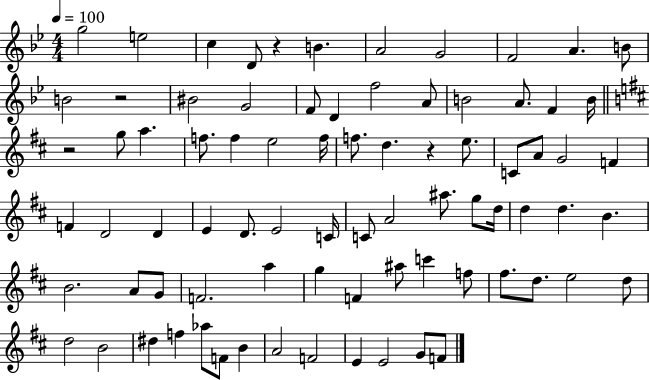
X:1
T:
M:4/4
L:1/8
Q:1/4=100
K:Bb
g4 =e4 | c2 D z2 =B3 | A4 G4 | F4 A3 =B |
=B4 z4 | ^B4 G4 | F D2 f4 A | =B4 A3/2 F2 =B/2 ||
K:D
z4 g a3 | =f3/2 =f2 e4 =f/2 | =f3/2 d3 z2 e3/2 | =C A G4 =F2 |
=F2 D4 D2 | E2 D3/2 E4 =C/2 | =C A4 ^a3/2 g d/2 | d2 d3 B3 |
B6 A G | =F6 a2 | g2 =F2 ^a =c'2 =f | f3/2 d3/2 e4 d |
d4 B4 | ^d2 =f2 _a =F B2 | A4 =F4 | E2 E4 G =F |]